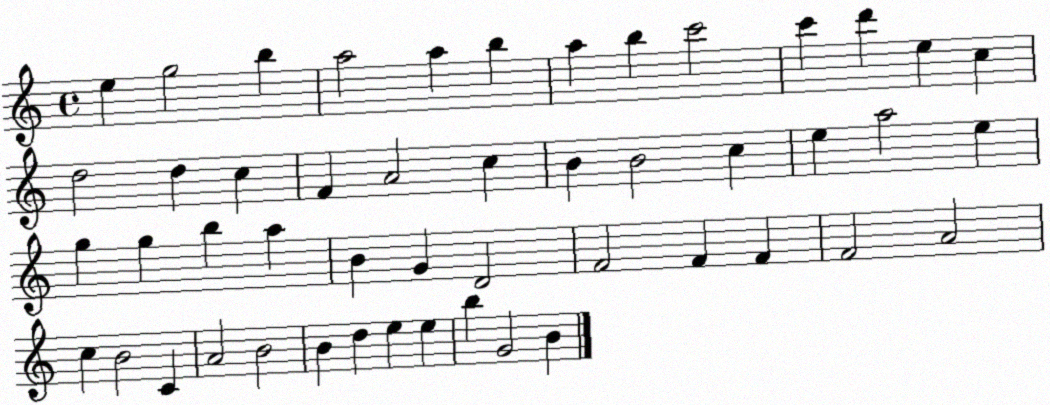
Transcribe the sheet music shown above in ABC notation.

X:1
T:
M:C
L:1/8
K:C
e2 g4 b2 | a4 a2 b2 | a2 b2 c'4 | c'2 d'2 e2 c2 |
d4 d2 c2 | F2 A4 c2 | B2 B4 c2 | e2 a4 e2 |
g2 g2 b2 a2 | B2 G2 D4 | F4 F2 F2 | F4 A4 |
c2 B4 C2 | A4 B4 | B2 d2 e2 e2 | b2 G4 B2 |]